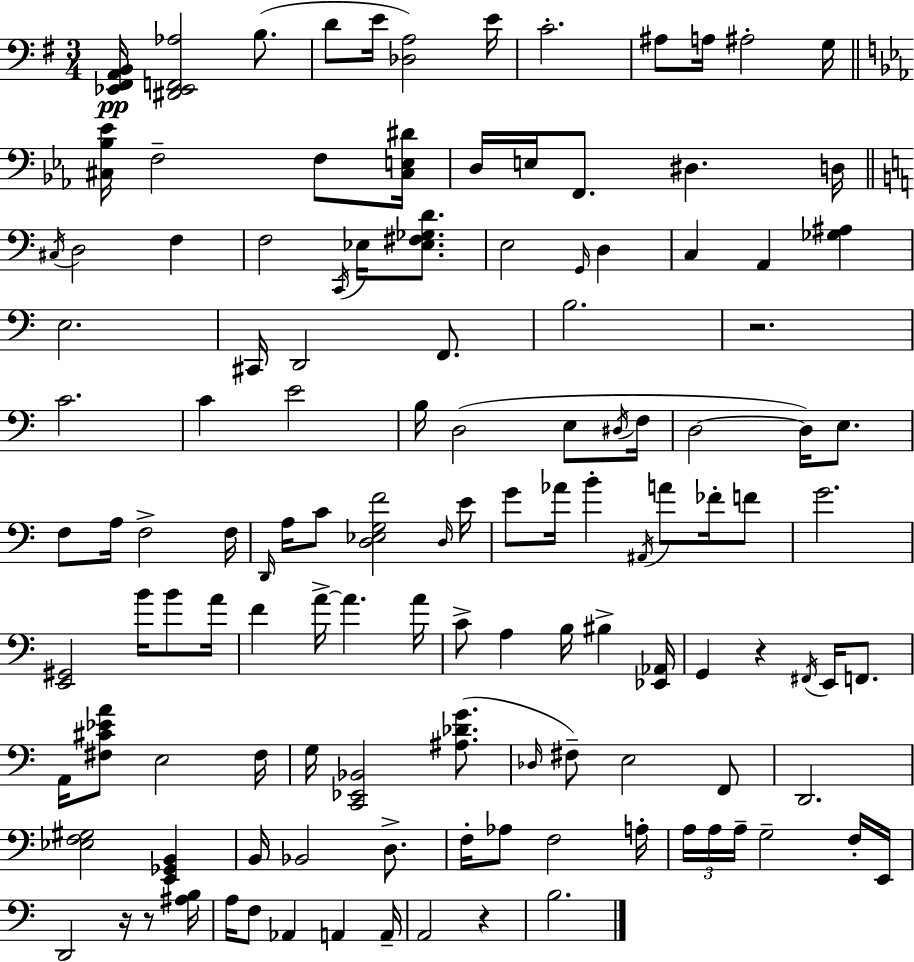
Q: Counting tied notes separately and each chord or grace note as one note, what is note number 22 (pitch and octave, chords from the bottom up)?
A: C#3